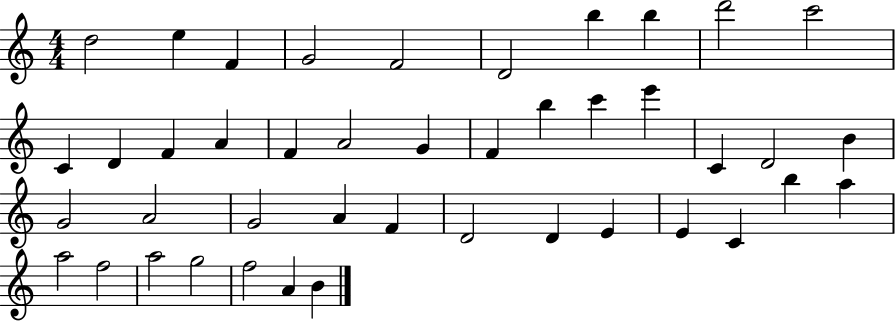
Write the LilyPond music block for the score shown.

{
  \clef treble
  \numericTimeSignature
  \time 4/4
  \key c \major
  d''2 e''4 f'4 | g'2 f'2 | d'2 b''4 b''4 | d'''2 c'''2 | \break c'4 d'4 f'4 a'4 | f'4 a'2 g'4 | f'4 b''4 c'''4 e'''4 | c'4 d'2 b'4 | \break g'2 a'2 | g'2 a'4 f'4 | d'2 d'4 e'4 | e'4 c'4 b''4 a''4 | \break a''2 f''2 | a''2 g''2 | f''2 a'4 b'4 | \bar "|."
}